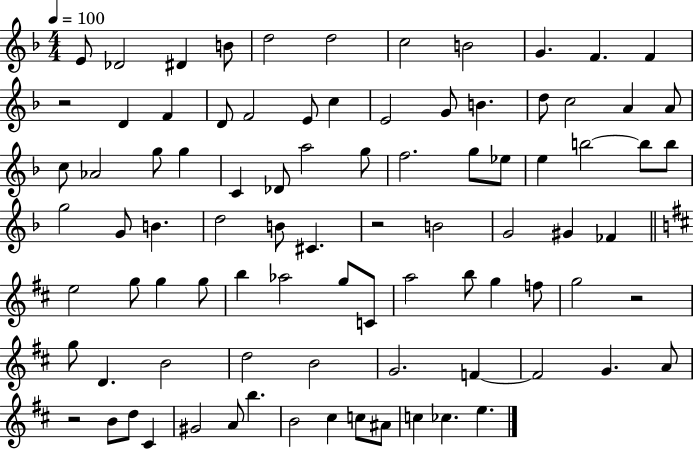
E4/e Db4/h D#4/q B4/e D5/h D5/h C5/h B4/h G4/q. F4/q. F4/q R/h D4/q F4/q D4/e F4/h E4/e C5/q E4/h G4/e B4/q. D5/e C5/h A4/q A4/e C5/e Ab4/h G5/e G5/q C4/q Db4/e A5/h G5/e F5/h. G5/e Eb5/e E5/q B5/h B5/e B5/e G5/h G4/e B4/q. D5/h B4/e C#4/q. R/h B4/h G4/h G#4/q Fb4/q E5/h G5/e G5/q G5/e B5/q Ab5/h G5/e C4/e A5/h B5/e G5/q F5/e G5/h R/h G5/e D4/q. B4/h D5/h B4/h G4/h. F4/q F4/h G4/q. A4/e R/h B4/e D5/e C#4/q G#4/h A4/e B5/q. B4/h C#5/q C5/e A#4/e C5/q Cb5/q. E5/q.